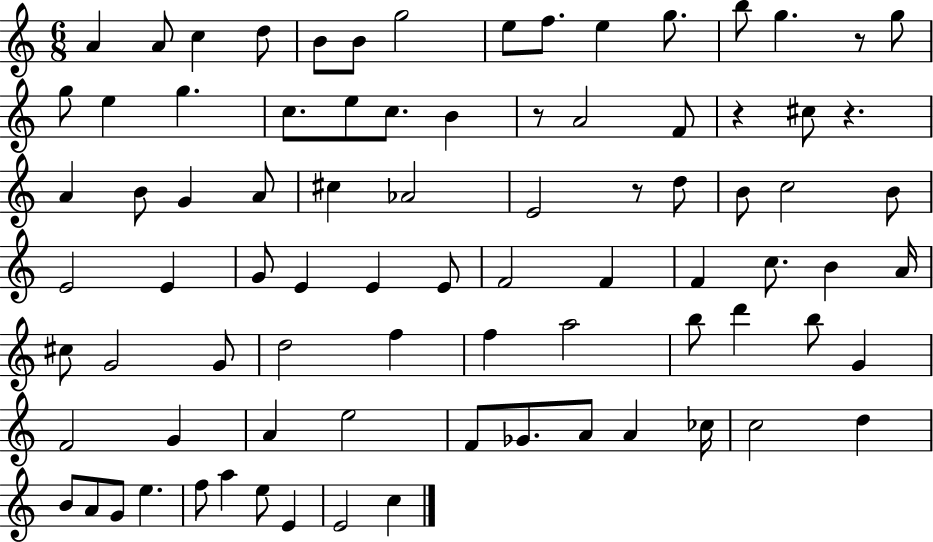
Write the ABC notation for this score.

X:1
T:
M:6/8
L:1/8
K:C
A2 A c2 d | B B g4 | e f3/2 e2 g3/2 | b g3 z g |
g e2 g3 | c3/2 e c3/2 B2 | z A4 F | z2 ^c z3 |
A2 B G2 A | ^c2 _A4 | E4 z d | B c4 B |
E4 E2 | G E2 E2 E | F4 F2 | F2 c3/2 B2 A/2 |
^c G4 G | d4 f2 | f2 a4 | b d'2 b G2 |
F4 G2 | A2 e4 | F _G3/2 A A2 _c/2 | c4 d2 |
B A G e3 | f a2 e E2 | E4 c2 |]